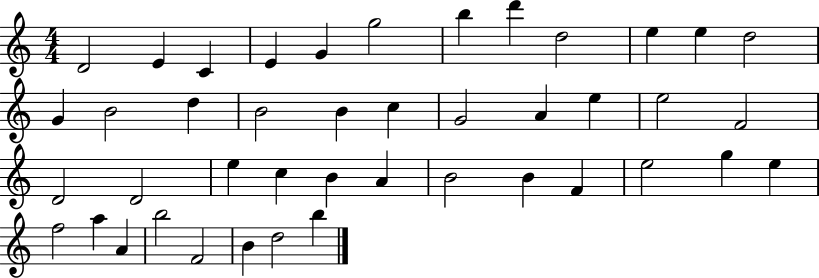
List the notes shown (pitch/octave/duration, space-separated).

D4/h E4/q C4/q E4/q G4/q G5/h B5/q D6/q D5/h E5/q E5/q D5/h G4/q B4/h D5/q B4/h B4/q C5/q G4/h A4/q E5/q E5/h F4/h D4/h D4/h E5/q C5/q B4/q A4/q B4/h B4/q F4/q E5/h G5/q E5/q F5/h A5/q A4/q B5/h F4/h B4/q D5/h B5/q